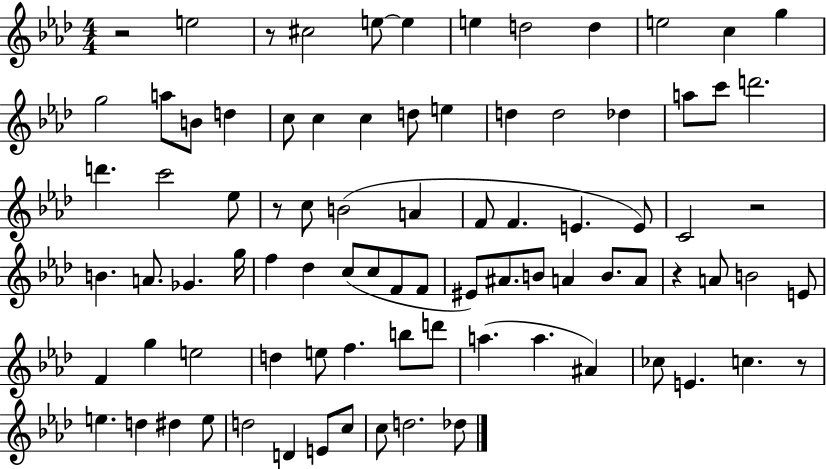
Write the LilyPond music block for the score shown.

{
  \clef treble
  \numericTimeSignature
  \time 4/4
  \key aes \major
  r2 e''2 | r8 cis''2 e''8~ e''4 | e''4 d''2 d''4 | e''2 c''4 g''4 | \break g''2 a''8 b'8 d''4 | c''8 c''4 c''4 d''8 e''4 | d''4 d''2 des''4 | a''8 c'''8 d'''2. | \break d'''4. c'''2 ees''8 | r8 c''8 b'2( a'4 | f'8 f'4. e'4. e'8) | c'2 r2 | \break b'4. a'8. ges'4. g''16 | f''4 des''4 c''8( c''8 f'8 f'8 | eis'8) ais'8. b'8 a'4 b'8. a'8 | r4 a'8 b'2 e'8 | \break f'4 g''4 e''2 | d''4 e''8 f''4. b''8 d'''8 | a''4.( a''4. ais'4) | ces''8 e'4. c''4. r8 | \break e''4. d''4 dis''4 e''8 | d''2 d'4 e'8 c''8 | c''8 d''2. des''8 | \bar "|."
}